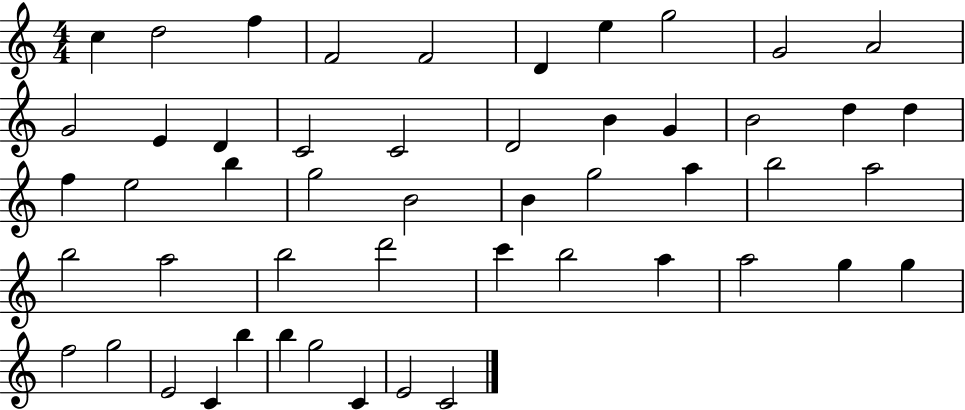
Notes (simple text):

C5/q D5/h F5/q F4/h F4/h D4/q E5/q G5/h G4/h A4/h G4/h E4/q D4/q C4/h C4/h D4/h B4/q G4/q B4/h D5/q D5/q F5/q E5/h B5/q G5/h B4/h B4/q G5/h A5/q B5/h A5/h B5/h A5/h B5/h D6/h C6/q B5/h A5/q A5/h G5/q G5/q F5/h G5/h E4/h C4/q B5/q B5/q G5/h C4/q E4/h C4/h